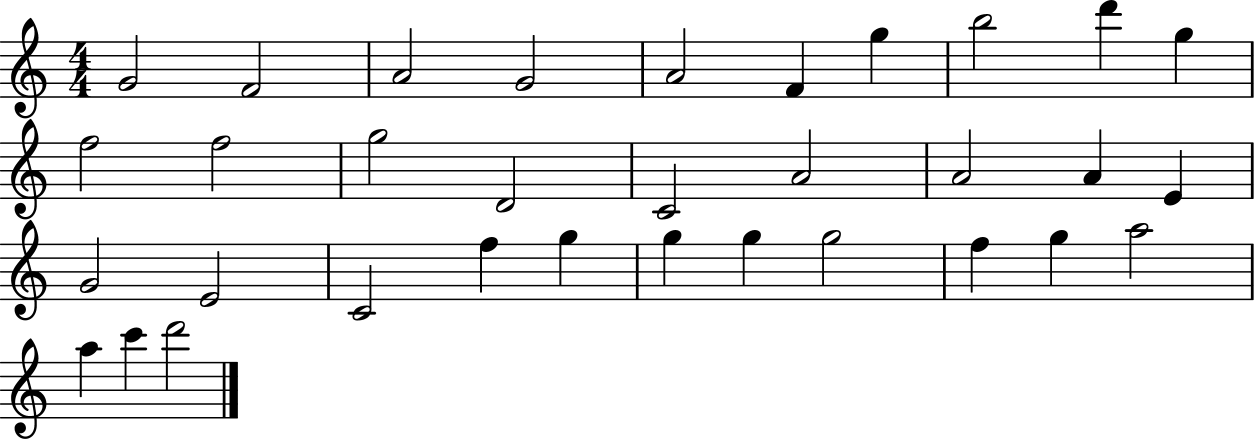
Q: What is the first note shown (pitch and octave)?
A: G4